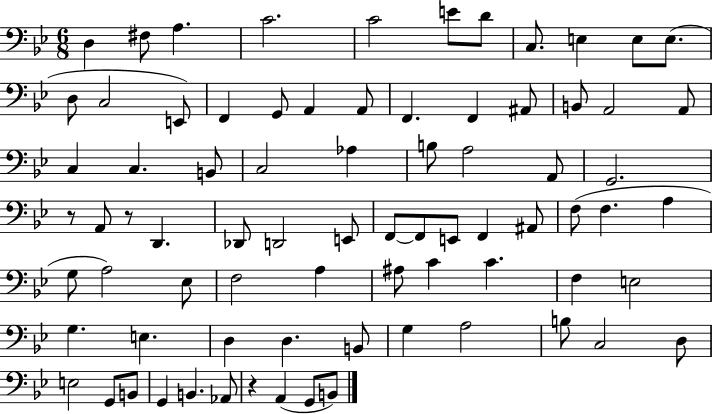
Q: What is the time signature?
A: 6/8